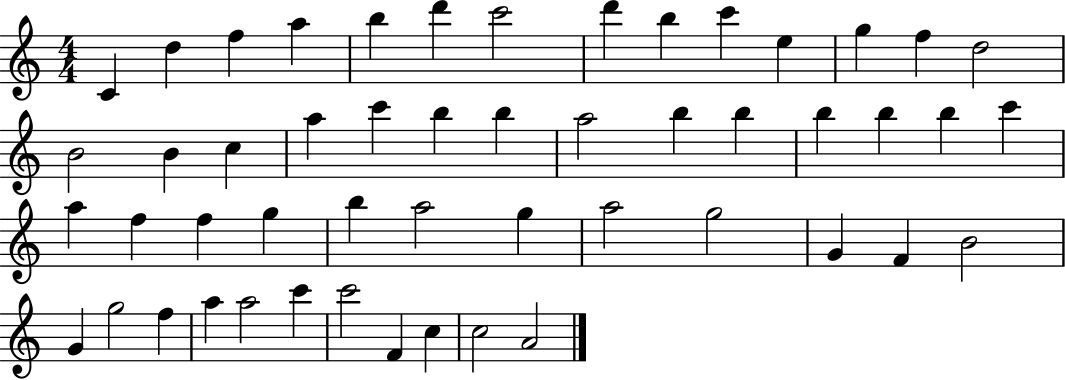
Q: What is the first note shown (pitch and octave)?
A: C4